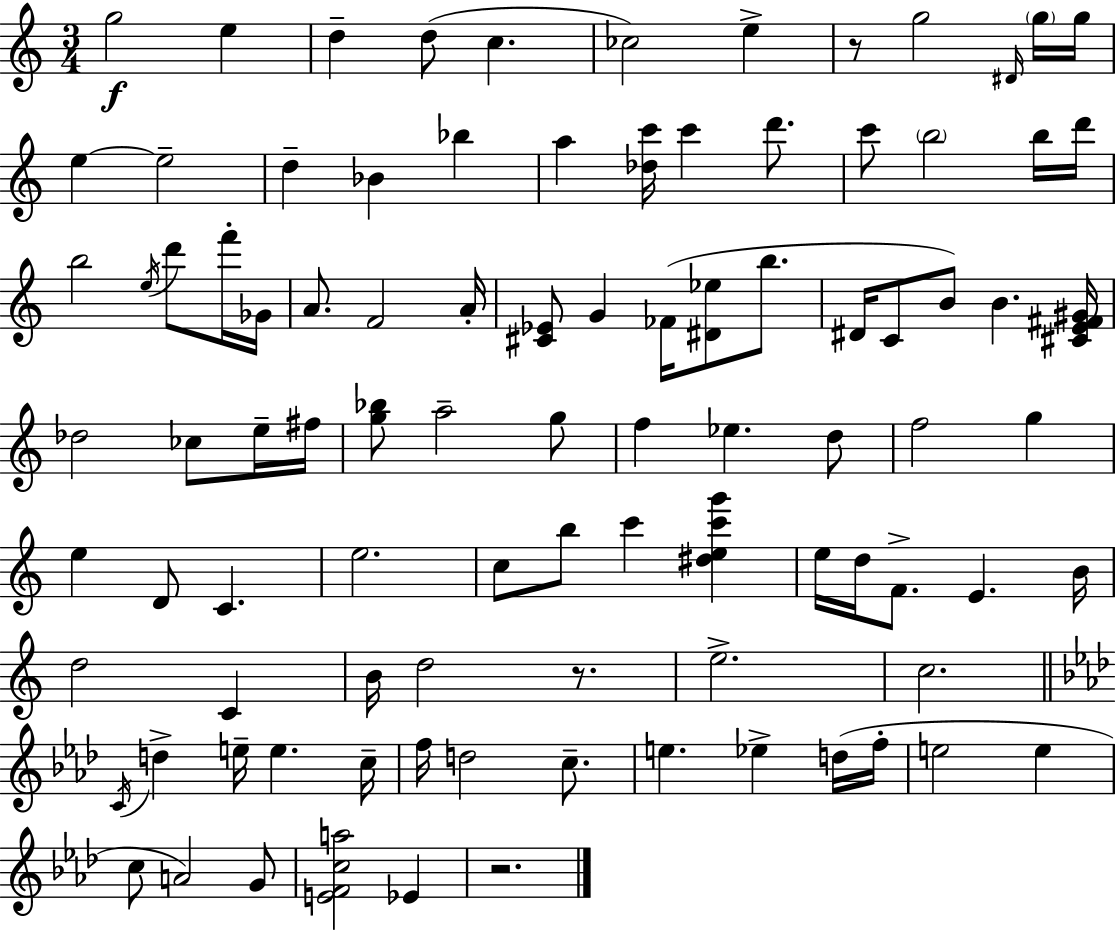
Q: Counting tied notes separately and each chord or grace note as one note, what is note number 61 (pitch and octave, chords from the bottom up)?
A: C6